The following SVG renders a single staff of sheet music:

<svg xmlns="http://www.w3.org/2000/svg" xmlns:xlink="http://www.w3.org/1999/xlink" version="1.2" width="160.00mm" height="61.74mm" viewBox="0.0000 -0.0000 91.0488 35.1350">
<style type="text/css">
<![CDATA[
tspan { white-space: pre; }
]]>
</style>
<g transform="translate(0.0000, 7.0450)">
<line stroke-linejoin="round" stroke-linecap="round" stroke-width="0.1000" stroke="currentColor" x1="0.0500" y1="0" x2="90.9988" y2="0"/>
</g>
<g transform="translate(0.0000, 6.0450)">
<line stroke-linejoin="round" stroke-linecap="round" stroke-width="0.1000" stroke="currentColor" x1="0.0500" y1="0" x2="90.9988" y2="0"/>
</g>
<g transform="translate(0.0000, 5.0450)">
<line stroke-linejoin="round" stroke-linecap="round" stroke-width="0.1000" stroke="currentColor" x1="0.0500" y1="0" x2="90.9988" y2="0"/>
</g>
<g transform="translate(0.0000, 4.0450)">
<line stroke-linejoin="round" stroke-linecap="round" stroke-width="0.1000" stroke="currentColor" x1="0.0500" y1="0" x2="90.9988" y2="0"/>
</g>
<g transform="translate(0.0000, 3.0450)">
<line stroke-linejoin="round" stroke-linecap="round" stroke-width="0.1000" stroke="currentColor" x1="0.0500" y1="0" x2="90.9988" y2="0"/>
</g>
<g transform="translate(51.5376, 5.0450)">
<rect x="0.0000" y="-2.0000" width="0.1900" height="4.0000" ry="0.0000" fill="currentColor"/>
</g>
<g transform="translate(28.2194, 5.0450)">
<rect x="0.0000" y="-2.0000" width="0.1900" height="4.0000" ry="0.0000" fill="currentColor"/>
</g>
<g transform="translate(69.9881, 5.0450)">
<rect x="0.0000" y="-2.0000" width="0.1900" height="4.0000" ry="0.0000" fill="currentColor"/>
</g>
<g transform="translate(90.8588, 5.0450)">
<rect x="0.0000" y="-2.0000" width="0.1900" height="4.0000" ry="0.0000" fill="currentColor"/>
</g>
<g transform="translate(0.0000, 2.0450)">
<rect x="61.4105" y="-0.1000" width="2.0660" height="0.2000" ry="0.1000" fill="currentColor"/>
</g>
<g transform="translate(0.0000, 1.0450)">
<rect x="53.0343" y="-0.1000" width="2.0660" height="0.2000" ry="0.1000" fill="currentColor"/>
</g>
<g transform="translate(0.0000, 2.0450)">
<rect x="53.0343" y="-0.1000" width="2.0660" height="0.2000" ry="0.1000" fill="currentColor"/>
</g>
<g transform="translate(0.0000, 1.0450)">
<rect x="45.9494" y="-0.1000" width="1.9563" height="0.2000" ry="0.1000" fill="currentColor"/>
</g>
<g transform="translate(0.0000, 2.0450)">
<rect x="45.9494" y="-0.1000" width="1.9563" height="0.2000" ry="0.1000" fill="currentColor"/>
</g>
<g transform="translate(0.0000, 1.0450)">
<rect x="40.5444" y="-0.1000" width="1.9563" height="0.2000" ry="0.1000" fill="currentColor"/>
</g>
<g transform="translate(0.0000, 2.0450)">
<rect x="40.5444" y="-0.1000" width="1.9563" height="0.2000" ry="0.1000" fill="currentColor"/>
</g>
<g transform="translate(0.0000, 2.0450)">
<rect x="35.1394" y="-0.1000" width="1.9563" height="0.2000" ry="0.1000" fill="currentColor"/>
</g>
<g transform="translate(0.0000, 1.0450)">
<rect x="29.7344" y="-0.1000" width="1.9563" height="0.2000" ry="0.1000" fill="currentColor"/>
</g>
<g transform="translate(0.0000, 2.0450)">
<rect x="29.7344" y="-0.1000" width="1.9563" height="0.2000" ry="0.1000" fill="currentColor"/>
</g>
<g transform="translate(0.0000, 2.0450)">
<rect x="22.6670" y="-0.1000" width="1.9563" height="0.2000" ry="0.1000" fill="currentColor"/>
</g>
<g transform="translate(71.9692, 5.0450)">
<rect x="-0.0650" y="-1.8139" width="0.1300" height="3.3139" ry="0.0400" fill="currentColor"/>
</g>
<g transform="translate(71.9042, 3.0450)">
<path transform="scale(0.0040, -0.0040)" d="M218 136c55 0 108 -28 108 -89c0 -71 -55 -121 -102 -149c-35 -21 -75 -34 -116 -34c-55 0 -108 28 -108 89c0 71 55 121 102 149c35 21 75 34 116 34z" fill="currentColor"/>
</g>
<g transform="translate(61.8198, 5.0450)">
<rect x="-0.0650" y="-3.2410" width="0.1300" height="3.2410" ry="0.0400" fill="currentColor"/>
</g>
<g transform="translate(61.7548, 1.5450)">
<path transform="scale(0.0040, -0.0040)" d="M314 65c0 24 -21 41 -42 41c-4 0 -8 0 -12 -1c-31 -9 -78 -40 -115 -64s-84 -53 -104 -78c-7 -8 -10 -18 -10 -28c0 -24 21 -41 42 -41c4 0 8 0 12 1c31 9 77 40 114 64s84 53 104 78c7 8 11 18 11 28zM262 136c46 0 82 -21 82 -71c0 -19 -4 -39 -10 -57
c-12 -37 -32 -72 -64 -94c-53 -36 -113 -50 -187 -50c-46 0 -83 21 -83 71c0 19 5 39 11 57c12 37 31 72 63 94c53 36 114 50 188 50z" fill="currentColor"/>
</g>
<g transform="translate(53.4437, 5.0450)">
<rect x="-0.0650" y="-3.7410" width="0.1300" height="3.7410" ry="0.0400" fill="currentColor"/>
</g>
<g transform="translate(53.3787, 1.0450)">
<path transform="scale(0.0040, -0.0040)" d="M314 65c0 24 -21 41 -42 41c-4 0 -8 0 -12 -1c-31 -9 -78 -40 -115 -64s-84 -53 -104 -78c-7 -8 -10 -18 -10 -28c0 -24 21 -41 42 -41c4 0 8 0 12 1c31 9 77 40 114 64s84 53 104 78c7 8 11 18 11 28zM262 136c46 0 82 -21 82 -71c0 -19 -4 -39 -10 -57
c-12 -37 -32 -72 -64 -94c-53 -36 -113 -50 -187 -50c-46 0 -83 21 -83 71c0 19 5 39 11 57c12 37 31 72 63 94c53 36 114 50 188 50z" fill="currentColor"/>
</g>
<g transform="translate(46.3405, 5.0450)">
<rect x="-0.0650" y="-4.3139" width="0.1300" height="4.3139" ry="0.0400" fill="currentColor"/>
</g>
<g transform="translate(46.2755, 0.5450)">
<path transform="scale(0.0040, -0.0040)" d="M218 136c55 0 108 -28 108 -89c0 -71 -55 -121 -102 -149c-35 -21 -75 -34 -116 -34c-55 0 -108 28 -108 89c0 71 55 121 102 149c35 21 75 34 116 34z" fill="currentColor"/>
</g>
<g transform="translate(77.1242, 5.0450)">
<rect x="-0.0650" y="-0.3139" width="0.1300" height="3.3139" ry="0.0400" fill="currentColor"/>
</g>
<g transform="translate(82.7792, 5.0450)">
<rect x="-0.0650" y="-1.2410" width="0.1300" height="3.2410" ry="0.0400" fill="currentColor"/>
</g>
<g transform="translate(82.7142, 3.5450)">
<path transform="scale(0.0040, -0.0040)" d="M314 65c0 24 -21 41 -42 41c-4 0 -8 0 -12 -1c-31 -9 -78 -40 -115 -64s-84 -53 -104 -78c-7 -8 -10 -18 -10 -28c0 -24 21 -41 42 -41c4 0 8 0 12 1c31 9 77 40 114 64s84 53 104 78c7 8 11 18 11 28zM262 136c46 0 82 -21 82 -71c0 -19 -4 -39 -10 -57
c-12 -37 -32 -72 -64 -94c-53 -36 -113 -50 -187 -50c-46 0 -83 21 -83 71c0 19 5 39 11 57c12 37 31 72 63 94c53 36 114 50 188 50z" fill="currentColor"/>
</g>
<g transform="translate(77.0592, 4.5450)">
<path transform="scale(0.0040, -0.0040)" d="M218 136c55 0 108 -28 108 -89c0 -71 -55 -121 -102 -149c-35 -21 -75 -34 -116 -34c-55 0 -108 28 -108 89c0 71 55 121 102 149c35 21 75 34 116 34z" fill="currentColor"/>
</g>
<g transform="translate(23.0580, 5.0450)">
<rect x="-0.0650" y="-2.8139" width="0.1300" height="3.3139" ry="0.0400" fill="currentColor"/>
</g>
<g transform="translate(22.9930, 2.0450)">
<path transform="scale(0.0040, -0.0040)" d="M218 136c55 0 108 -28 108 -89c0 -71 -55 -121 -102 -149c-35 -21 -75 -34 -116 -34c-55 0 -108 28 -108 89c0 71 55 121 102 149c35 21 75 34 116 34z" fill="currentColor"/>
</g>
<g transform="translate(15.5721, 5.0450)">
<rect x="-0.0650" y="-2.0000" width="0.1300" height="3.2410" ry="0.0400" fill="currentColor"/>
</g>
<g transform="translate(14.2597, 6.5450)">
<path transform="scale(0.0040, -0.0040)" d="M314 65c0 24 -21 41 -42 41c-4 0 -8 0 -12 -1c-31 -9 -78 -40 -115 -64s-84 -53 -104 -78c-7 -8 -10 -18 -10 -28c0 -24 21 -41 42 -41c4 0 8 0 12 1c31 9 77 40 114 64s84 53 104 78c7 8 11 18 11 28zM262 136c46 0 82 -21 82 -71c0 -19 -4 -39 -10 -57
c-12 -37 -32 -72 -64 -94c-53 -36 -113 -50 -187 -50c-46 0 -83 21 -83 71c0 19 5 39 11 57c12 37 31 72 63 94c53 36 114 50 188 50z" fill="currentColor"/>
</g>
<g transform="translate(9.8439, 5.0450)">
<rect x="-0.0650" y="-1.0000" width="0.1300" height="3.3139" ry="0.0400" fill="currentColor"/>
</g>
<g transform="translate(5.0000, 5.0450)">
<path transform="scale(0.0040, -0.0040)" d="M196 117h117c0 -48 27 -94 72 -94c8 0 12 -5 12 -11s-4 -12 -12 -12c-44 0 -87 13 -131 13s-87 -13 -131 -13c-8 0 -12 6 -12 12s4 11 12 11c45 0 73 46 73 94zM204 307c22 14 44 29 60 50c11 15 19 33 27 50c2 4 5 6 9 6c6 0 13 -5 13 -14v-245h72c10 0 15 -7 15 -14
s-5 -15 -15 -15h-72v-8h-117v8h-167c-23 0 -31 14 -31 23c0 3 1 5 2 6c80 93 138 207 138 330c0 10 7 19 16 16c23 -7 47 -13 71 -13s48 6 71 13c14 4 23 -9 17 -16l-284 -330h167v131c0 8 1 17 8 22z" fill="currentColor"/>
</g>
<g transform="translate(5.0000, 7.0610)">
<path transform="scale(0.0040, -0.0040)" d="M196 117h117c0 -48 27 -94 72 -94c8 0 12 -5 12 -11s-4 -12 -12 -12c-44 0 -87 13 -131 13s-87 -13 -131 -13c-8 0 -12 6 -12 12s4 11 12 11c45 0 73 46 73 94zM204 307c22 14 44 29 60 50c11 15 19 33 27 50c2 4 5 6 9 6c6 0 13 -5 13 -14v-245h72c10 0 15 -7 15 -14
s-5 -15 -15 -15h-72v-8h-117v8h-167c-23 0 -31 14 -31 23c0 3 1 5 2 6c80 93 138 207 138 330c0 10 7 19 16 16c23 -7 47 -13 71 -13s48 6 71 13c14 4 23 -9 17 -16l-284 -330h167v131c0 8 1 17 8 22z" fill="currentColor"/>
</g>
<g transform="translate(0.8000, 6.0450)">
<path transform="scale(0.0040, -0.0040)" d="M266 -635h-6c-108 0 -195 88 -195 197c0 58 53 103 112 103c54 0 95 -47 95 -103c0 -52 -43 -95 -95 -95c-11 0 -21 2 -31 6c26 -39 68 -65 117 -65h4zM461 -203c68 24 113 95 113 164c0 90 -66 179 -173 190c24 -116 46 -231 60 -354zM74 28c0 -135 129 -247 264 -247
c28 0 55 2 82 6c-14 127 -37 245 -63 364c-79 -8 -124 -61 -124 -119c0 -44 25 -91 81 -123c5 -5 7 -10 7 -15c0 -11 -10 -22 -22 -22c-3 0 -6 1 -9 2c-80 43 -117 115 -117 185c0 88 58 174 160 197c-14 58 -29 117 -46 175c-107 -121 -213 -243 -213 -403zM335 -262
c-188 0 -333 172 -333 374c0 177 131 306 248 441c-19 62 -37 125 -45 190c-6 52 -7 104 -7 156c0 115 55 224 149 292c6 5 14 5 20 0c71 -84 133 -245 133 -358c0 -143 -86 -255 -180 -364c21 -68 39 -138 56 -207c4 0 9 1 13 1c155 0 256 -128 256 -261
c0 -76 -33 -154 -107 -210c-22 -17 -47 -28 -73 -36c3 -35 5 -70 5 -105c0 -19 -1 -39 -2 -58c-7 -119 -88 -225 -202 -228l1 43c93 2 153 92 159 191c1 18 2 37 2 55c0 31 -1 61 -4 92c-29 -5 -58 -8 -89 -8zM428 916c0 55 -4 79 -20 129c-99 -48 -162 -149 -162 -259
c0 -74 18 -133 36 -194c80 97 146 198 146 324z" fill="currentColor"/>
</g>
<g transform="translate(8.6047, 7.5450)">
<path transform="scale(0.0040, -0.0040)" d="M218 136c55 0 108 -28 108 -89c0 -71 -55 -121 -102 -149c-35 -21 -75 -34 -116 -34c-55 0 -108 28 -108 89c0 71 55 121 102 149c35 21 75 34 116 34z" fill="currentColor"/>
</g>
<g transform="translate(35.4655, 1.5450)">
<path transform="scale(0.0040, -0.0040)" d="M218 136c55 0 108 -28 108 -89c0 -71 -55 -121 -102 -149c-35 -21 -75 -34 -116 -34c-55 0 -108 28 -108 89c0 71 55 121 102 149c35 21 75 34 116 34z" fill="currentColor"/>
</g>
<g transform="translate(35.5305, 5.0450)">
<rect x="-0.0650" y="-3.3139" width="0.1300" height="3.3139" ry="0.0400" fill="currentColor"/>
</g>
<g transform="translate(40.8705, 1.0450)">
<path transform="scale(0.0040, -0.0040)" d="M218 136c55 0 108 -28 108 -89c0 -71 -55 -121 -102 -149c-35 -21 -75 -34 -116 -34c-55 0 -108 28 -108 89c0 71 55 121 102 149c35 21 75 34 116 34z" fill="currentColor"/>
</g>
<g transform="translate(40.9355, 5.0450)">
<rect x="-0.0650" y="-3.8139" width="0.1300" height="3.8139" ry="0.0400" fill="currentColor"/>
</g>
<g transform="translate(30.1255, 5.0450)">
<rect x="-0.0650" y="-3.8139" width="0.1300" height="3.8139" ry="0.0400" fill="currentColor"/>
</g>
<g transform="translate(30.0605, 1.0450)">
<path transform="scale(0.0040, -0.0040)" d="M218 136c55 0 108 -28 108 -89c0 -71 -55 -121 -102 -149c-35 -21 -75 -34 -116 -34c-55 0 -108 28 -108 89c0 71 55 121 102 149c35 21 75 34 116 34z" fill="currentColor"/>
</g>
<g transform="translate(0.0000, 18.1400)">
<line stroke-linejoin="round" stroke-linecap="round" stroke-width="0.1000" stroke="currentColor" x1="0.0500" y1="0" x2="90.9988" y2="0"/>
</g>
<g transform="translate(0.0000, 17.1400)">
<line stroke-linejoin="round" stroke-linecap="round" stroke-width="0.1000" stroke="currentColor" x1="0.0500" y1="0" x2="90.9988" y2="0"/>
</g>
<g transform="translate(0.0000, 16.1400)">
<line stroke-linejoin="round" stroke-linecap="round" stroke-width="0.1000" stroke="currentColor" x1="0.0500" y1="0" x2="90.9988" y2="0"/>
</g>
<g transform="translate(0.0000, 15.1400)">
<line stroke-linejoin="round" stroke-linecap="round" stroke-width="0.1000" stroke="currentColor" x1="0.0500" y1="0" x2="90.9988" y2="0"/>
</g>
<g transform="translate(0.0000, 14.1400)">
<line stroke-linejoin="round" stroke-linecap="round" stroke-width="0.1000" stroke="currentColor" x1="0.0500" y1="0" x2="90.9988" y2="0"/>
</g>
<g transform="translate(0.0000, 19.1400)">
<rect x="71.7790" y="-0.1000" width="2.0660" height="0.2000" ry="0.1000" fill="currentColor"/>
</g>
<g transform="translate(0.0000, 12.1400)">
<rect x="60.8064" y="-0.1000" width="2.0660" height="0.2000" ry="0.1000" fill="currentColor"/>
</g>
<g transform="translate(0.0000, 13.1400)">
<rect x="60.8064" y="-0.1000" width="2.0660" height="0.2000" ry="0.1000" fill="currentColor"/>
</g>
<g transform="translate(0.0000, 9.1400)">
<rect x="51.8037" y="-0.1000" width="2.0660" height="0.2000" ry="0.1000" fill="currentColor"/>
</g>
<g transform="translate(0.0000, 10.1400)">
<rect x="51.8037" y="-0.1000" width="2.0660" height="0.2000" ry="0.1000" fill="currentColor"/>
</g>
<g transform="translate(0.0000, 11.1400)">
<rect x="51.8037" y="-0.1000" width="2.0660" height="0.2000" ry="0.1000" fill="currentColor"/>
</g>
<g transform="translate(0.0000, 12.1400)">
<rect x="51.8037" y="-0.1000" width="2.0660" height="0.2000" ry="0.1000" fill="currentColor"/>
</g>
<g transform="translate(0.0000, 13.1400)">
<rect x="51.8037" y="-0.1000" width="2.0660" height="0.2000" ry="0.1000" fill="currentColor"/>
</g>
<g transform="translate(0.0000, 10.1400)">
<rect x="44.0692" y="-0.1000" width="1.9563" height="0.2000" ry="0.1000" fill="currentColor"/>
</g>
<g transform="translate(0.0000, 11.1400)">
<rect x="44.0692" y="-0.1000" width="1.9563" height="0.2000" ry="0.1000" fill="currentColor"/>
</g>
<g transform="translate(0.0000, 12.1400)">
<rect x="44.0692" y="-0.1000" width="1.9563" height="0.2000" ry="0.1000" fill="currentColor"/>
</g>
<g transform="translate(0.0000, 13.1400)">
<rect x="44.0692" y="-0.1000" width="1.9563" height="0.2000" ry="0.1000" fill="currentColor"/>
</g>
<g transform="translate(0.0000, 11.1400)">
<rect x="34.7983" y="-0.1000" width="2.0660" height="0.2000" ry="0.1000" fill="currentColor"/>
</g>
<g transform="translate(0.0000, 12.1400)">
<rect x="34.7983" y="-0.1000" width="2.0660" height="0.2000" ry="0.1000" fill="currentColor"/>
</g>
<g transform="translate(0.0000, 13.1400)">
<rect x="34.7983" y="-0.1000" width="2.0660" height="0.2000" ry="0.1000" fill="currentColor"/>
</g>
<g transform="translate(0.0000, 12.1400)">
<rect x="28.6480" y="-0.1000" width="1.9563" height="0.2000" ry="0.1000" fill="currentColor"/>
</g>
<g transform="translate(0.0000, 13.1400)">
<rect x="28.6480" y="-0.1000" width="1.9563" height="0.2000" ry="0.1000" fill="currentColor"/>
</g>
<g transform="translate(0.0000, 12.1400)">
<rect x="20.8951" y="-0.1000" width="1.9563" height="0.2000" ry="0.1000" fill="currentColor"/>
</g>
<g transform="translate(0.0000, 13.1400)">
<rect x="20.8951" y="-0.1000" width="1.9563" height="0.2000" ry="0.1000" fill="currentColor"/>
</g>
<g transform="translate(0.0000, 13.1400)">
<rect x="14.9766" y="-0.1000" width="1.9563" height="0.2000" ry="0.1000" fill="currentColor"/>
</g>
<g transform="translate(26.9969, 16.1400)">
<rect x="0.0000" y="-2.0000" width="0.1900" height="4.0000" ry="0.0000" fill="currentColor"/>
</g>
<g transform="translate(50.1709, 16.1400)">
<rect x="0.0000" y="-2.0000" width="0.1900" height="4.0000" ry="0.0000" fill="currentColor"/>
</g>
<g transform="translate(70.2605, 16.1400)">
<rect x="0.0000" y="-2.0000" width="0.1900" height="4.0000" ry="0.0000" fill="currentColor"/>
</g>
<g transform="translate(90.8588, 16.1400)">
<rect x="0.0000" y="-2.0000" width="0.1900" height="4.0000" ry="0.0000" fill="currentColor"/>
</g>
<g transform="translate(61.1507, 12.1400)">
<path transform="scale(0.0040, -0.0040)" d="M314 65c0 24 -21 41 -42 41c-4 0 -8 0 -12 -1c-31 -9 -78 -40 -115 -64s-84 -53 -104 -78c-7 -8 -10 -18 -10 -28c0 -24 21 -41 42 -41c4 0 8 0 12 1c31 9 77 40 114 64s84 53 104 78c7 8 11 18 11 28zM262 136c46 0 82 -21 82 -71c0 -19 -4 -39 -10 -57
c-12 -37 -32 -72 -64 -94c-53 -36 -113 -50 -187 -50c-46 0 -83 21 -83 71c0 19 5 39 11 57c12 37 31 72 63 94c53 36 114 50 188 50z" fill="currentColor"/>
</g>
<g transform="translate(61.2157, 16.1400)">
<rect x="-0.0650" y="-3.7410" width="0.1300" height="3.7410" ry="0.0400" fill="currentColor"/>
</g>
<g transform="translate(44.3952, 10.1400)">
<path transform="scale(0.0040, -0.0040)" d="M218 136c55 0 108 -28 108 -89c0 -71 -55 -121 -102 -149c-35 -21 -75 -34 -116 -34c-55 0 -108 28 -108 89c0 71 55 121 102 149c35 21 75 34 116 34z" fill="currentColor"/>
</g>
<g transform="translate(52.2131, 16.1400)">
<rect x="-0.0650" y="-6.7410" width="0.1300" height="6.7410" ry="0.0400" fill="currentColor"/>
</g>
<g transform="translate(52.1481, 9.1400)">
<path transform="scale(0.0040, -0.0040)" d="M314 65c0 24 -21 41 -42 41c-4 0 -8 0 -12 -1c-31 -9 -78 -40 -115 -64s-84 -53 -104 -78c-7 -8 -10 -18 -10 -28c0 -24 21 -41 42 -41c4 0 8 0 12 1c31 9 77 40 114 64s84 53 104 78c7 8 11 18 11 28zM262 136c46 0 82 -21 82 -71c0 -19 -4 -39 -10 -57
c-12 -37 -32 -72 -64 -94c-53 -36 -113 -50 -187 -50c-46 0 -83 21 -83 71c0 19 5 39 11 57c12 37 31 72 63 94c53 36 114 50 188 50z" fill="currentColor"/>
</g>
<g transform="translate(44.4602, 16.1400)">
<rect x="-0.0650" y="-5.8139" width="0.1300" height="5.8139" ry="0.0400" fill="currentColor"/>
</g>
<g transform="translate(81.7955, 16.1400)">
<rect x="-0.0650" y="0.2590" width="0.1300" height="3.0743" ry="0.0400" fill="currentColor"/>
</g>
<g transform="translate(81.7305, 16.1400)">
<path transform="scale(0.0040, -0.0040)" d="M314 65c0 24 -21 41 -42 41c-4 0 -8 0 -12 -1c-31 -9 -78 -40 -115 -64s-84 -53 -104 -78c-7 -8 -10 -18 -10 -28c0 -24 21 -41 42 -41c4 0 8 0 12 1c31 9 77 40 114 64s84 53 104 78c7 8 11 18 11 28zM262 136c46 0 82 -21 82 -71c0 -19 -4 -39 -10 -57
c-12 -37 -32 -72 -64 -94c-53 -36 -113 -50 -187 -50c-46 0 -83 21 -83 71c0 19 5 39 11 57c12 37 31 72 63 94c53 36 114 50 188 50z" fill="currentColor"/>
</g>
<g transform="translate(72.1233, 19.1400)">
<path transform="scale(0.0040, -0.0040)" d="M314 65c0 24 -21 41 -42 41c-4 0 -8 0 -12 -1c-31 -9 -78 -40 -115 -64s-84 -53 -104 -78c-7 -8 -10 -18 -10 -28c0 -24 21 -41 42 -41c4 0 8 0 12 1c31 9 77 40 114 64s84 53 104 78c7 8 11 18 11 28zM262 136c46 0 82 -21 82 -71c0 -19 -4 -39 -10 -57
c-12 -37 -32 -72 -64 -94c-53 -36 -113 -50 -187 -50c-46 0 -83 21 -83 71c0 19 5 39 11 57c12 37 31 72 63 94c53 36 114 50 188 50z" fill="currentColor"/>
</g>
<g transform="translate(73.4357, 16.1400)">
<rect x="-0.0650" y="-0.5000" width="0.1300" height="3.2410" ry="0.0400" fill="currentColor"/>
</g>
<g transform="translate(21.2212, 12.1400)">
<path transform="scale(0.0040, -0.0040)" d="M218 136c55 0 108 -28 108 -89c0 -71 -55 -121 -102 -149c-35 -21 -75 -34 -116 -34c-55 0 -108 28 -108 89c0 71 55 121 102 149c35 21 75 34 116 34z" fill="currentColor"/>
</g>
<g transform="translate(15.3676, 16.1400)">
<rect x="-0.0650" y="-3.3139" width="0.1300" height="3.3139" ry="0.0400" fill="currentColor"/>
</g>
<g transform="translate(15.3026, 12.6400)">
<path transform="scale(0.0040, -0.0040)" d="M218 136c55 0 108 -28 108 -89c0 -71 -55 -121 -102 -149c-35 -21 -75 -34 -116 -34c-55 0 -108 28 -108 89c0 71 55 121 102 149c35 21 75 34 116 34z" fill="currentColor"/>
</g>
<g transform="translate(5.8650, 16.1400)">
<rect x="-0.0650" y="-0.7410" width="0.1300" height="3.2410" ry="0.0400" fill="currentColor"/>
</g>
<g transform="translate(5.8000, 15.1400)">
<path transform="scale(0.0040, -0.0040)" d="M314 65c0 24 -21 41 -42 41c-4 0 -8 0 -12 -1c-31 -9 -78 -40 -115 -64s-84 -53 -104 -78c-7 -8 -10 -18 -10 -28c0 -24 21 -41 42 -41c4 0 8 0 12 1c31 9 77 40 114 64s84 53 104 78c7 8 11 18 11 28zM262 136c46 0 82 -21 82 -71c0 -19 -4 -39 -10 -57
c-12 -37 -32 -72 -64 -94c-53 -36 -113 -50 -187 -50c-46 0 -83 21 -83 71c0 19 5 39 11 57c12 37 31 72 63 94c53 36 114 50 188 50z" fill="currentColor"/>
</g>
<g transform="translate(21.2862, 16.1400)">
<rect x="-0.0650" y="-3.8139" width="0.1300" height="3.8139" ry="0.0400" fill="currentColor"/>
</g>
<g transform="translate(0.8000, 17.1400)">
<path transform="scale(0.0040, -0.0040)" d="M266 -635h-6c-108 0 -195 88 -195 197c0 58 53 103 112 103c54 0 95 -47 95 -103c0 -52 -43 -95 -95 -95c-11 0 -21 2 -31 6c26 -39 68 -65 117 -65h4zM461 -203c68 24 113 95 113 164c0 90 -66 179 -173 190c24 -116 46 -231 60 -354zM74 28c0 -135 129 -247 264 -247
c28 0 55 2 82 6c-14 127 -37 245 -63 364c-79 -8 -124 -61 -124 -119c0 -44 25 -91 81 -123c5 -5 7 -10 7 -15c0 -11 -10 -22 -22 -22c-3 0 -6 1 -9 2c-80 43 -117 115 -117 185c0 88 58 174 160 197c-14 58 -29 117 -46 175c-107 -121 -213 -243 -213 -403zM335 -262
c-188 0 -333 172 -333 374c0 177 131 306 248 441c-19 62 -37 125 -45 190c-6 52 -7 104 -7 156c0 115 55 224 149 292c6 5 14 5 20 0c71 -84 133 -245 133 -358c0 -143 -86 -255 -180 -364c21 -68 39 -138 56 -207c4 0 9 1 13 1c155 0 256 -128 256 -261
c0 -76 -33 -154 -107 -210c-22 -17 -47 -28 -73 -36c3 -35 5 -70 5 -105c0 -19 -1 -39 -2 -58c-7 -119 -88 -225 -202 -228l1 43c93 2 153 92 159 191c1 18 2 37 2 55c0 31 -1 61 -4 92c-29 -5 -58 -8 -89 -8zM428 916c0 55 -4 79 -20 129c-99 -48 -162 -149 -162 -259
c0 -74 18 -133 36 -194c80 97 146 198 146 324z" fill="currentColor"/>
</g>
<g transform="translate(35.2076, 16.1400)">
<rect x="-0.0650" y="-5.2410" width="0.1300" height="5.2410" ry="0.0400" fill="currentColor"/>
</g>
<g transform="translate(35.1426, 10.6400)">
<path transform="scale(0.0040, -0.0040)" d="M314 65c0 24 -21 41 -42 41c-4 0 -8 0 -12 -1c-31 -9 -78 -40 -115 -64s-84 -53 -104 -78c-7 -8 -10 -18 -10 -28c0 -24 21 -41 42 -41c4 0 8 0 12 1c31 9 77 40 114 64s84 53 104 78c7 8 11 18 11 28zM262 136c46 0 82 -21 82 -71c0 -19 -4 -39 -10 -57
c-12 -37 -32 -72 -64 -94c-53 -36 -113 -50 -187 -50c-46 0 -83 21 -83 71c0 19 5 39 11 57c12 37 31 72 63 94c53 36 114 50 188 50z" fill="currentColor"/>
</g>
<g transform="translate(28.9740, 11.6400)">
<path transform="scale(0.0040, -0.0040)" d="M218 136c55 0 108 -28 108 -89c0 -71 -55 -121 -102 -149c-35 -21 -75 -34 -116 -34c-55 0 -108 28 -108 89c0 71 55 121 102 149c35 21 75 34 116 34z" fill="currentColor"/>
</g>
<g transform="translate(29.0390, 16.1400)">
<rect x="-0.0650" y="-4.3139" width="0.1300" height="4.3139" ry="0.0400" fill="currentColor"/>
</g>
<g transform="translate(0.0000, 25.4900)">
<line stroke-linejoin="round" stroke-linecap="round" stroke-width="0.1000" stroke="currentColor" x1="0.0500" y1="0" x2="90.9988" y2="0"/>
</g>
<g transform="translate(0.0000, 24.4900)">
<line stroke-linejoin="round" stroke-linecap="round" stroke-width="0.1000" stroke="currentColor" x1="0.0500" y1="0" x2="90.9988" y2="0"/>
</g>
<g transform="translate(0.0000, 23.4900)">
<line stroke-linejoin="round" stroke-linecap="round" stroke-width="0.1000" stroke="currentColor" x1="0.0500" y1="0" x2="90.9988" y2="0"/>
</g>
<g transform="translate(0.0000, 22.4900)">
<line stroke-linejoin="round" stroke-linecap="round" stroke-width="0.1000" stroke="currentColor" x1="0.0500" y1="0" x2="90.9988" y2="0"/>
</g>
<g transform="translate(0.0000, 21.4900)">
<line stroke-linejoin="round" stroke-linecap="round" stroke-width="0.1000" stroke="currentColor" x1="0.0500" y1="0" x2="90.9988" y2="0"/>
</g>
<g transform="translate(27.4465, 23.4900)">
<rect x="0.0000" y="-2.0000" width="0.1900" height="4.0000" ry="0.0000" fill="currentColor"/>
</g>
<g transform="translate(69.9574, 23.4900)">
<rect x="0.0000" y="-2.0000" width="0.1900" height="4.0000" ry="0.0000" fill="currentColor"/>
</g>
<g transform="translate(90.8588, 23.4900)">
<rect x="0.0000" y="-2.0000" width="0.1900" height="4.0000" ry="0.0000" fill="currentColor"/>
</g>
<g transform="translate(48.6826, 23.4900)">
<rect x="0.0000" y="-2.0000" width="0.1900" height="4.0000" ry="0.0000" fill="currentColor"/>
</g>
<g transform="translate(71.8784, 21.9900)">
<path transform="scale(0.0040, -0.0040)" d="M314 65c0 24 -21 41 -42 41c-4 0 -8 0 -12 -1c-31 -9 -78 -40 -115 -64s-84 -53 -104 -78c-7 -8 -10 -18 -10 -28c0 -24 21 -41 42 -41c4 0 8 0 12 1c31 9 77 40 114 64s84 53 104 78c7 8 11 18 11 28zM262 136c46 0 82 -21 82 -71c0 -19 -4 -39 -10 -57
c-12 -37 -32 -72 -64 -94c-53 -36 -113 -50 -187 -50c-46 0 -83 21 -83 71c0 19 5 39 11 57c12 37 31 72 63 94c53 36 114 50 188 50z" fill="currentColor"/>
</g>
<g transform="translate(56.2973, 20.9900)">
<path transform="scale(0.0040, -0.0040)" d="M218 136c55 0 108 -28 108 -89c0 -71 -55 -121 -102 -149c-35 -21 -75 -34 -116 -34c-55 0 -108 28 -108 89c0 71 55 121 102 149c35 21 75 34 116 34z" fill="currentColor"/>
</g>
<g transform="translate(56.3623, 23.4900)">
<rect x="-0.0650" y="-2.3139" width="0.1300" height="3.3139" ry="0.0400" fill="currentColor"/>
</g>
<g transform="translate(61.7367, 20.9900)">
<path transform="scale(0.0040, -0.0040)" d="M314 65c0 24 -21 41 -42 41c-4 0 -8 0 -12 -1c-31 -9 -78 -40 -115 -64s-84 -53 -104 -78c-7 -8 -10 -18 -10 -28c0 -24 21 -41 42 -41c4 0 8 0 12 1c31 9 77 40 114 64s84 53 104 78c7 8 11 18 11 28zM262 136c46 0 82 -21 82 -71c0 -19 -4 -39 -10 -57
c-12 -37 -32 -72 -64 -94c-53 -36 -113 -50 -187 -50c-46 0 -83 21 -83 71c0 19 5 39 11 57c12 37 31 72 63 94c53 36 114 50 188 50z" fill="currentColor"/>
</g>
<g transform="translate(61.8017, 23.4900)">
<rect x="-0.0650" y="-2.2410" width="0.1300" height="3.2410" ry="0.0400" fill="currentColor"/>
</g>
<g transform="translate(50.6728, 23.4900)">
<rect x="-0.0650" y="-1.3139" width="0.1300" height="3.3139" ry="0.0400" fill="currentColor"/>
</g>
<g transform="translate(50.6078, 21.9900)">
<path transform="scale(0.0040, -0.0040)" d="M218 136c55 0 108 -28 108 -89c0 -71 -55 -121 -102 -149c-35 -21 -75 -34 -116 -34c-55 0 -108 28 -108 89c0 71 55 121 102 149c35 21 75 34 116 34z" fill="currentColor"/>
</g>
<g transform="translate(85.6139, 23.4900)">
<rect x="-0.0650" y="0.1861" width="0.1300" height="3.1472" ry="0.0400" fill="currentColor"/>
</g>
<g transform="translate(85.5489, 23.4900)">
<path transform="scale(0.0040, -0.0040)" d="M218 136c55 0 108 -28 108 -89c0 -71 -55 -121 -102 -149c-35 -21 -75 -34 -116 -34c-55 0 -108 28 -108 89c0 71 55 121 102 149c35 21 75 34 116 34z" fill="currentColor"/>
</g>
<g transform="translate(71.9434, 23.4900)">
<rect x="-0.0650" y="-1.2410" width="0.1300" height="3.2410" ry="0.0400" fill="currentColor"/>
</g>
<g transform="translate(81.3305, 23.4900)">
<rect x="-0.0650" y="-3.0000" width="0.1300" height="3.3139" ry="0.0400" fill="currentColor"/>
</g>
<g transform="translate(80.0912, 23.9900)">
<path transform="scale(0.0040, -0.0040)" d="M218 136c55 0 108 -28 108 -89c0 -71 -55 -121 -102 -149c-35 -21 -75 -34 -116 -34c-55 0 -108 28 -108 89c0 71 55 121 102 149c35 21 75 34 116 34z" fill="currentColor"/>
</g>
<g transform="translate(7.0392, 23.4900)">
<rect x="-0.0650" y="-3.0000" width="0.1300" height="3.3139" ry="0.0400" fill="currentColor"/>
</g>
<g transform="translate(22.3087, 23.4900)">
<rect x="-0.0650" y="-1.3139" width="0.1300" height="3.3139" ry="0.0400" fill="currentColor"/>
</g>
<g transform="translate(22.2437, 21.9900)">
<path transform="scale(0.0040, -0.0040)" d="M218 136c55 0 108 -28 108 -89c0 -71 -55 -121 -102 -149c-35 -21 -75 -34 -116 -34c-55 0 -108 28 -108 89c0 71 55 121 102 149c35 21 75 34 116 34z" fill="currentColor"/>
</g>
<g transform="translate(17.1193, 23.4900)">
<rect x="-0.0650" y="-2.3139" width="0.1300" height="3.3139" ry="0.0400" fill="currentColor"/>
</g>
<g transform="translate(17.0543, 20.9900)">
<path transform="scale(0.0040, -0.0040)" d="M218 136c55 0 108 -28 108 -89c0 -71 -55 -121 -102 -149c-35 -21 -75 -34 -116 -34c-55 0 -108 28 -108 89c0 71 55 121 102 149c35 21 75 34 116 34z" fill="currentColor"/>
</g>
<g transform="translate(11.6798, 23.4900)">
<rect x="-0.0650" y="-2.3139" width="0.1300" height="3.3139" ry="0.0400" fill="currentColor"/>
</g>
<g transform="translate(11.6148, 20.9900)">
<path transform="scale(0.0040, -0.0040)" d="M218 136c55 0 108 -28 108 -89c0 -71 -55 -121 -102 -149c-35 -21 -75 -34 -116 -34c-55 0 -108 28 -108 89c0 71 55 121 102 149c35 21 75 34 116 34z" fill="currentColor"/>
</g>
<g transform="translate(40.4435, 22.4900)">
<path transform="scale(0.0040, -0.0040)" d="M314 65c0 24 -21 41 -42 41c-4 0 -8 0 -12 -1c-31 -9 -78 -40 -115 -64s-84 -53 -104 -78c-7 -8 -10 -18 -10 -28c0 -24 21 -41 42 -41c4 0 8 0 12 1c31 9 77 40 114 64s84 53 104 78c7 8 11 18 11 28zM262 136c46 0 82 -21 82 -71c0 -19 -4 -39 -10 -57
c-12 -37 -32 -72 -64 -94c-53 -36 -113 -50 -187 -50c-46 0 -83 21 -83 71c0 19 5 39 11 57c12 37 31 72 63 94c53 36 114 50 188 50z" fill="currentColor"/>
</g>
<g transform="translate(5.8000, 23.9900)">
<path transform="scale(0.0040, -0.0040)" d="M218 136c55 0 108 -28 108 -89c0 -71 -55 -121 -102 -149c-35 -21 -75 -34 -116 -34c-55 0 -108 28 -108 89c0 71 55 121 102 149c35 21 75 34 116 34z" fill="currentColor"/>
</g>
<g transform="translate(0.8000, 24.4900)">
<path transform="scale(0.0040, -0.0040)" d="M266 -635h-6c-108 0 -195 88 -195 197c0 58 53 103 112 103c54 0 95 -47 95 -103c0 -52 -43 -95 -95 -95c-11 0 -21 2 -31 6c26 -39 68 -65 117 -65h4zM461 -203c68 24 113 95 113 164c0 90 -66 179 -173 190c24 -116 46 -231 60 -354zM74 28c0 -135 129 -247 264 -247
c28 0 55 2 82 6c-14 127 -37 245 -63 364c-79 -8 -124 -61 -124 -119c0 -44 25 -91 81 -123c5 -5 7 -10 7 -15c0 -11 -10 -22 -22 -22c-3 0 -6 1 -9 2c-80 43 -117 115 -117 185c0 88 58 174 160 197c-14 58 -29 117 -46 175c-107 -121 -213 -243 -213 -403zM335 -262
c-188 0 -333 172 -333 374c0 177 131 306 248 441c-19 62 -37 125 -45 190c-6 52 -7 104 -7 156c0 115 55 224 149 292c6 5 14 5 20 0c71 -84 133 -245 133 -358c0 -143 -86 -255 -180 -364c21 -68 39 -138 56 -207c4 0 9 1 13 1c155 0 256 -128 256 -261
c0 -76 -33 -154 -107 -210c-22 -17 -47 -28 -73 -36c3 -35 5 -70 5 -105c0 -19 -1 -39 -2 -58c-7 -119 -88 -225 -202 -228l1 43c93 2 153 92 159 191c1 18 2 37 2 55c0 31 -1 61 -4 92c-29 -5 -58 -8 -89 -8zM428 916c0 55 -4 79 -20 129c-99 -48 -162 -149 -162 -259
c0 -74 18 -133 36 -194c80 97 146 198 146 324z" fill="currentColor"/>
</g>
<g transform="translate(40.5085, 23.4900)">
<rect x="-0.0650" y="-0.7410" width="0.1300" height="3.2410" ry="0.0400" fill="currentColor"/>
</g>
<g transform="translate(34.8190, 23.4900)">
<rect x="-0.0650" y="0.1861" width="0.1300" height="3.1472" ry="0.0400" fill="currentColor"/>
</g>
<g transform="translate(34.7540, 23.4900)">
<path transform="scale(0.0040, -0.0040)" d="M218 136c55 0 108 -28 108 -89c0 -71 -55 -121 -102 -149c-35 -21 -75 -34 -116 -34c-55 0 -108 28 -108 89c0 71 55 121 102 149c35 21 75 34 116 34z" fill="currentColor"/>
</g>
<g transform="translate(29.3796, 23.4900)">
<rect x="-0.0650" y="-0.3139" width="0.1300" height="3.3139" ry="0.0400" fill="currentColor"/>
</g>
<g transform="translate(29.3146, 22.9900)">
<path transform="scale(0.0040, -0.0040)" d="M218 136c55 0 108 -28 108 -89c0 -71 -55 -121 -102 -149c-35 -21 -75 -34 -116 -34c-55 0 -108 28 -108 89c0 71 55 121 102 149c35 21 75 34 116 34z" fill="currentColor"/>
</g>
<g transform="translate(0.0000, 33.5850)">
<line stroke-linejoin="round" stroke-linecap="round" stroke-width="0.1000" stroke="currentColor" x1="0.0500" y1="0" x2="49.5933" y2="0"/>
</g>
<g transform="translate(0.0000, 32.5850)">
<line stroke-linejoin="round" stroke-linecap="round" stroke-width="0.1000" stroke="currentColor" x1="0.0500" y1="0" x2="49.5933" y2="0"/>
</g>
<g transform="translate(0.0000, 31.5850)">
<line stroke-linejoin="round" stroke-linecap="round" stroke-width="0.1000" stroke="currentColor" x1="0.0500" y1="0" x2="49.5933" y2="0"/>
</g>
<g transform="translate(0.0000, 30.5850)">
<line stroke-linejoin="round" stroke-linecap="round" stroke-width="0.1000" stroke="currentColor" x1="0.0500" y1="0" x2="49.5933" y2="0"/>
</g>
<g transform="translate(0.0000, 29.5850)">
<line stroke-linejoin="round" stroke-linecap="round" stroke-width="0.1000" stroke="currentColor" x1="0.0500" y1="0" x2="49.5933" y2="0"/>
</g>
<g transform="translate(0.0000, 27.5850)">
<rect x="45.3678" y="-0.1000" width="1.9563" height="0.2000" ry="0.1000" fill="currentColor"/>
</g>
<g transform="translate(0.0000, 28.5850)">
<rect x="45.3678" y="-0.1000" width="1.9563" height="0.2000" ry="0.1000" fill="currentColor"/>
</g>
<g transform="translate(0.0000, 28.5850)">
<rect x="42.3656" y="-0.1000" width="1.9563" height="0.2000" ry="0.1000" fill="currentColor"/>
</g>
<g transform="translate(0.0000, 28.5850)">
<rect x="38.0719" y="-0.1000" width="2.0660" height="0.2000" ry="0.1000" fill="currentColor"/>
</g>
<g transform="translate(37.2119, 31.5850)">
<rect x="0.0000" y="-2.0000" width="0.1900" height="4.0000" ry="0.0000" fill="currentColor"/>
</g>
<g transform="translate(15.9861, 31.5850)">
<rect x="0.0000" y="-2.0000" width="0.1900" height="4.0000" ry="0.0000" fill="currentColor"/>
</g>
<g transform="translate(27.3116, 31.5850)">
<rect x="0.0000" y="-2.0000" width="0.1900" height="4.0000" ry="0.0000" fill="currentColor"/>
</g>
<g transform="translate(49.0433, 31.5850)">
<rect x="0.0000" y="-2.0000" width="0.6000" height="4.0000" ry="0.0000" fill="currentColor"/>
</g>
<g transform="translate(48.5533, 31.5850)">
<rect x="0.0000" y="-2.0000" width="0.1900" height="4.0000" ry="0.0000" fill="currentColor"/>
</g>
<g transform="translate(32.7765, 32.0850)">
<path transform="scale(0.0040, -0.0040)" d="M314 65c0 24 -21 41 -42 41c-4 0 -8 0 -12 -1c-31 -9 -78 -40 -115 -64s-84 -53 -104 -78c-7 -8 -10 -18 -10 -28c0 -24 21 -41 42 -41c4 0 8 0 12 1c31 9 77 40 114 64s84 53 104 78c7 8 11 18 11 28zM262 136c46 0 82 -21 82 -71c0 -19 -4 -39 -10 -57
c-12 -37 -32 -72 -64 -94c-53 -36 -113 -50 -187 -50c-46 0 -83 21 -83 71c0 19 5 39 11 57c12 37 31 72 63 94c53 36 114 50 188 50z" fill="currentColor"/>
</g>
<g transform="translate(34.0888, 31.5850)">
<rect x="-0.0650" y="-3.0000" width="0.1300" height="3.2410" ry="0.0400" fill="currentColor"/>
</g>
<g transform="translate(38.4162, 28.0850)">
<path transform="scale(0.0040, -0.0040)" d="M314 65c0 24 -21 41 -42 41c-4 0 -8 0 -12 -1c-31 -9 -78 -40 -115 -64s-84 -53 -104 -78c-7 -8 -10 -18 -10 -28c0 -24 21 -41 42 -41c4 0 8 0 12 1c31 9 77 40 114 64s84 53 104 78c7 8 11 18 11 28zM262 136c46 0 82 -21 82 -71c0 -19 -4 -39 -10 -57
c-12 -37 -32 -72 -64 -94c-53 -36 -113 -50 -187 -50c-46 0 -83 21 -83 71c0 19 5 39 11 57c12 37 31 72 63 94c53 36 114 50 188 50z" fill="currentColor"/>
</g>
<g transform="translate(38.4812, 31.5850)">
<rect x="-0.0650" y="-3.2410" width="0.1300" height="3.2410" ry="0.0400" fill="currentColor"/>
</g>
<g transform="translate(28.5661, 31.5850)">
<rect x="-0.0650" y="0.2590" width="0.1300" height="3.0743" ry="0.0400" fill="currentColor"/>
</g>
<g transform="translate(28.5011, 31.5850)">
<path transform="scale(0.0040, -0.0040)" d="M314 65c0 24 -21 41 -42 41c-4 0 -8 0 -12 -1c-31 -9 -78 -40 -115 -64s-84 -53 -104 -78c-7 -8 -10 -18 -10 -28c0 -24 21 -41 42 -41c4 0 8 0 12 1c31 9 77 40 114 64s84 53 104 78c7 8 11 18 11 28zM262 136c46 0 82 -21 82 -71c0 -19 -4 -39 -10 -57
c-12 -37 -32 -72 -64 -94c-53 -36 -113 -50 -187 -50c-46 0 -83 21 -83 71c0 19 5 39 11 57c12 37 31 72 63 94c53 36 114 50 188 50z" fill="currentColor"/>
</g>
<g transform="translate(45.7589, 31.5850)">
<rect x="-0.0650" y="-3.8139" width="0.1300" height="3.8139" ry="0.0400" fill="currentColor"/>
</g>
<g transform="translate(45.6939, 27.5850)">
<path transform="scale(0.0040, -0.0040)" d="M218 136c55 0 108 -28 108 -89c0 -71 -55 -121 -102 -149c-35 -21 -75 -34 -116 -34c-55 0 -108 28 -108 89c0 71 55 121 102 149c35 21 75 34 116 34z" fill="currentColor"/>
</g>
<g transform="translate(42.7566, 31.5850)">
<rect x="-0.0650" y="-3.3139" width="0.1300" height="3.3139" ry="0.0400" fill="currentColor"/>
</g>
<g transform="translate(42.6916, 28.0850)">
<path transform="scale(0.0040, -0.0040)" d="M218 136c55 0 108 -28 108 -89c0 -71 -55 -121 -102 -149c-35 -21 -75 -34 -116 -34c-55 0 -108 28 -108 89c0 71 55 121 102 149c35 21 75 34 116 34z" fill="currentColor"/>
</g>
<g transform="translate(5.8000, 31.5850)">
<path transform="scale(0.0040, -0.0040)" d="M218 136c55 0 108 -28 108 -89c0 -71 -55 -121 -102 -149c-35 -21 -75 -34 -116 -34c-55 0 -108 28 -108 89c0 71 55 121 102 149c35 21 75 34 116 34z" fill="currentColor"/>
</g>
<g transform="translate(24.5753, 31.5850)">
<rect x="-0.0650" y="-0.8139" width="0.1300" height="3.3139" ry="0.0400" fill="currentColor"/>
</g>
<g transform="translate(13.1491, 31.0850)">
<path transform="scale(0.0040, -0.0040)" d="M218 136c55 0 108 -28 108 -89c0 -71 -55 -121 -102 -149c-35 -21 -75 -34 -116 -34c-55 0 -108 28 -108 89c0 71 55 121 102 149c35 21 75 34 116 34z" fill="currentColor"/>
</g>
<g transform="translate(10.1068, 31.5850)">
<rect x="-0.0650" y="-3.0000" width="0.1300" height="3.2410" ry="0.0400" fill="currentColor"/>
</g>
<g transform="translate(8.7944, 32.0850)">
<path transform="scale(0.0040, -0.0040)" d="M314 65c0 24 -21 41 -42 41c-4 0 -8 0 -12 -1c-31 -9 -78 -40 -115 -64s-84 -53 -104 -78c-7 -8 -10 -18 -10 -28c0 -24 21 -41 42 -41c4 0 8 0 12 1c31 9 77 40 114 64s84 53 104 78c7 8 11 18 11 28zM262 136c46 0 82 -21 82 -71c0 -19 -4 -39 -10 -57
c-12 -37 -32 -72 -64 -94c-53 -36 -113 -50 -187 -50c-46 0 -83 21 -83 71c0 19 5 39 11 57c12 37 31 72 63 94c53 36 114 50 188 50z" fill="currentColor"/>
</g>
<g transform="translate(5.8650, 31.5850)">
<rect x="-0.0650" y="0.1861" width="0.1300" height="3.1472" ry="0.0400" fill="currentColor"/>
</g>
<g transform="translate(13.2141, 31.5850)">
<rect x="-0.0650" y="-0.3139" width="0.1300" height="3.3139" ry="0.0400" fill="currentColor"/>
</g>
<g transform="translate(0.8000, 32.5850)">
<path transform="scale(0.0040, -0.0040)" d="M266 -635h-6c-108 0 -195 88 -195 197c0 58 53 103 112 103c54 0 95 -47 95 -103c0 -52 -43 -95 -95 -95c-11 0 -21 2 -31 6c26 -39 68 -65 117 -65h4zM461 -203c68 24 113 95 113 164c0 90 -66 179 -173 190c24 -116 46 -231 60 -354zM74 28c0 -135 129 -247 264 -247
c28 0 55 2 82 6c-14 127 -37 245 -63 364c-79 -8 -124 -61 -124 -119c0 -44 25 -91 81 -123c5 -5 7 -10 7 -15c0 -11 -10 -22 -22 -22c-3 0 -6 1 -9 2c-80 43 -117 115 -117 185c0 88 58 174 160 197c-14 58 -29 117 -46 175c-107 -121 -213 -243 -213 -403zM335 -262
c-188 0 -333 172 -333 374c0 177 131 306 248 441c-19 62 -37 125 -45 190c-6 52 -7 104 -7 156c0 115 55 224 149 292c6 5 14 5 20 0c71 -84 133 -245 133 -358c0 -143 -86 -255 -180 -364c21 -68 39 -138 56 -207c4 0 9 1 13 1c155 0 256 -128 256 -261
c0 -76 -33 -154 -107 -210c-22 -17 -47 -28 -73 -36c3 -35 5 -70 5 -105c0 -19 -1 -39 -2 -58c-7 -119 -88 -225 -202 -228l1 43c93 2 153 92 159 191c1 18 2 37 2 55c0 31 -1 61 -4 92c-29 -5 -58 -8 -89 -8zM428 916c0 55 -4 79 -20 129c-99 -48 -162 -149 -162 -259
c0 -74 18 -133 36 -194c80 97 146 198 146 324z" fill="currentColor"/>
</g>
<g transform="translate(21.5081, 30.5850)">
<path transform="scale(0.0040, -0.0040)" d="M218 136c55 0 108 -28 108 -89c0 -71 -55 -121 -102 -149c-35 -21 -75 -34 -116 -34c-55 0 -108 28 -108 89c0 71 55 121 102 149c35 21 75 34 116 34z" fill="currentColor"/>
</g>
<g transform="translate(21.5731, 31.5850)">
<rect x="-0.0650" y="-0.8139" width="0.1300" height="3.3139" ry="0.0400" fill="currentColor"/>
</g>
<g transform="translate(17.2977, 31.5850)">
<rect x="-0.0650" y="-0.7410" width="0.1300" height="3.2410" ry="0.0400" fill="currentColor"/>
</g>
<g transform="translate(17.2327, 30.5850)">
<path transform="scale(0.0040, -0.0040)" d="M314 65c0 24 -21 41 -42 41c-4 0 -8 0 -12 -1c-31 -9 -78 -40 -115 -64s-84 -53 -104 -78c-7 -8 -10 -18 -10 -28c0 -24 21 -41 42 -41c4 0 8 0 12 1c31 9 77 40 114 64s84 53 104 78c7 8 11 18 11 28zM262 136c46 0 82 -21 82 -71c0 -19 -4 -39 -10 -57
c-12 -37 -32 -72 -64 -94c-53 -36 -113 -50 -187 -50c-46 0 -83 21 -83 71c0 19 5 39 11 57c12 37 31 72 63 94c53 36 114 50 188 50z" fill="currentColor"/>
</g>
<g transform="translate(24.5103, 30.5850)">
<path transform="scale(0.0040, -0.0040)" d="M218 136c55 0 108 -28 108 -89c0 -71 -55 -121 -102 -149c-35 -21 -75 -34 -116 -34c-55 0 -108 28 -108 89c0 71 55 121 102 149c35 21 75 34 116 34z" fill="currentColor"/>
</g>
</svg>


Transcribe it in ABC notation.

X:1
T:
M:4/4
L:1/8
K:C
D2 F4 a2 | c'2 b2 c'2 d'2 | c'4 b4 | f2 c2 e4 |
d4 b2 c'2 | d'2 f'4 g'2 | b'4 c'4 | C4 B4 |
A2 g2 g2 e2 | c2 B2 d4 | e2 g2 g4 | e4 A2 B2 |
B2 A4 c2 | d4 d2 d2 | B4 A4 | b4 b2 c'2 |]